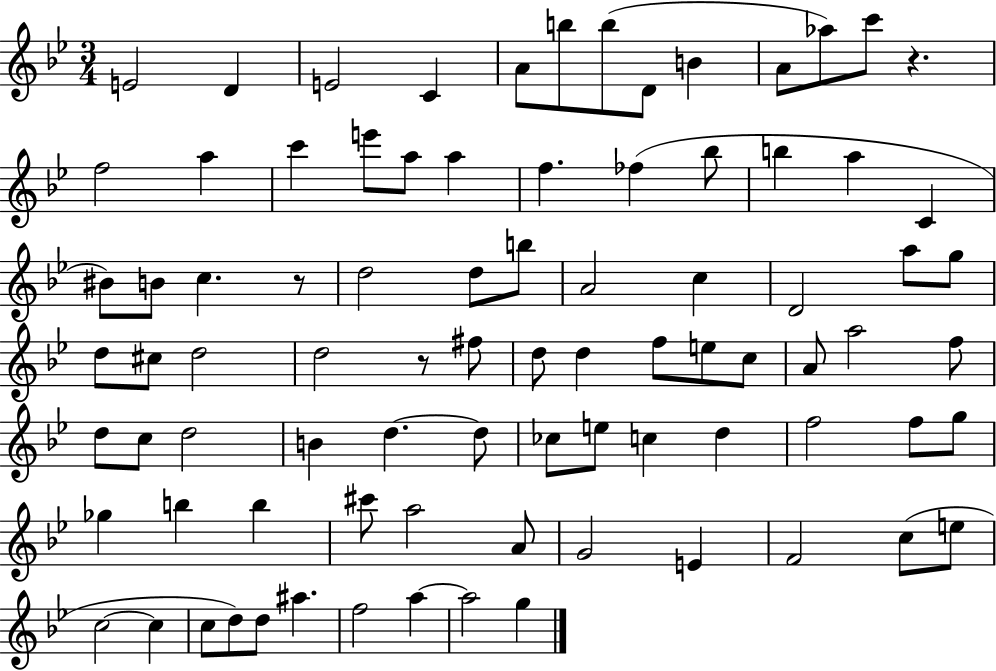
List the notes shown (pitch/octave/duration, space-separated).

E4/h D4/q E4/h C4/q A4/e B5/e B5/e D4/e B4/q A4/e Ab5/e C6/e R/q. F5/h A5/q C6/q E6/e A5/e A5/q F5/q. Fb5/q Bb5/e B5/q A5/q C4/q B#4/e B4/e C5/q. R/e D5/h D5/e B5/e A4/h C5/q D4/h A5/e G5/e D5/e C#5/e D5/h D5/h R/e F#5/e D5/e D5/q F5/e E5/e C5/e A4/e A5/h F5/e D5/e C5/e D5/h B4/q D5/q. D5/e Cb5/e E5/e C5/q D5/q F5/h F5/e G5/e Gb5/q B5/q B5/q C#6/e A5/h A4/e G4/h E4/q F4/h C5/e E5/e C5/h C5/q C5/e D5/e D5/e A#5/q. F5/h A5/q A5/h G5/q